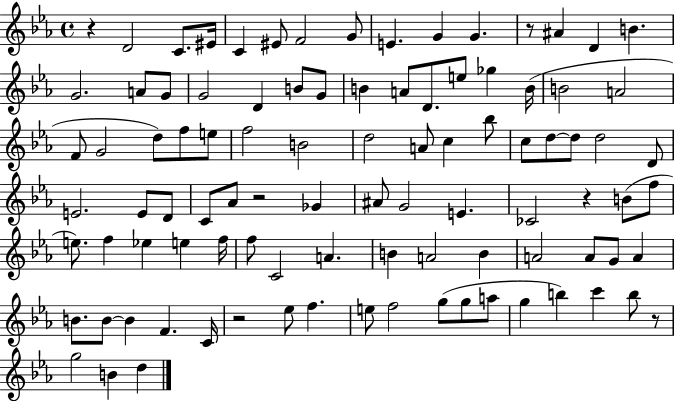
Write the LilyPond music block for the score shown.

{
  \clef treble
  \time 4/4
  \defaultTimeSignature
  \key ees \major
  r4 d'2 c'8. eis'16 | c'4 eis'8 f'2 g'8 | e'4. g'4 g'4. | r8 ais'4 d'4 b'4. | \break g'2. a'8 g'8 | g'2 d'4 b'8 g'8 | b'4 a'8 d'8. e''8 ges''4 b'16( | b'2 a'2 | \break f'8 g'2 d''8) f''8 e''8 | f''2 b'2 | d''2 a'8 c''4 bes''8 | c''8 d''8~ d''8 d''2 d'8 | \break e'2. e'8 d'8 | c'8 aes'8 r2 ges'4 | ais'8 g'2 e'4. | ces'2 r4 b'8( f''8 | \break e''8.) f''4 ees''4 e''4 f''16 | f''8 c'2 a'4. | b'4 a'2 b'4 | a'2 a'8 g'8 a'4 | \break b'8. b'8~ b'4 f'4. c'16 | r2 ees''8 f''4. | e''8 f''2 g''8( g''8 a''8 | g''4 b''4) c'''4 b''8 r8 | \break g''2 b'4 d''4 | \bar "|."
}